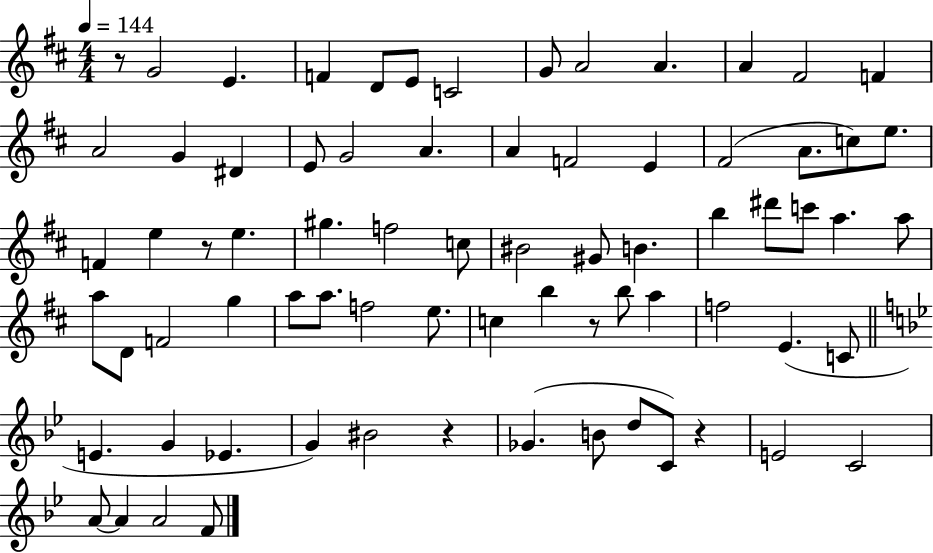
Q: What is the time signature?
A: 4/4